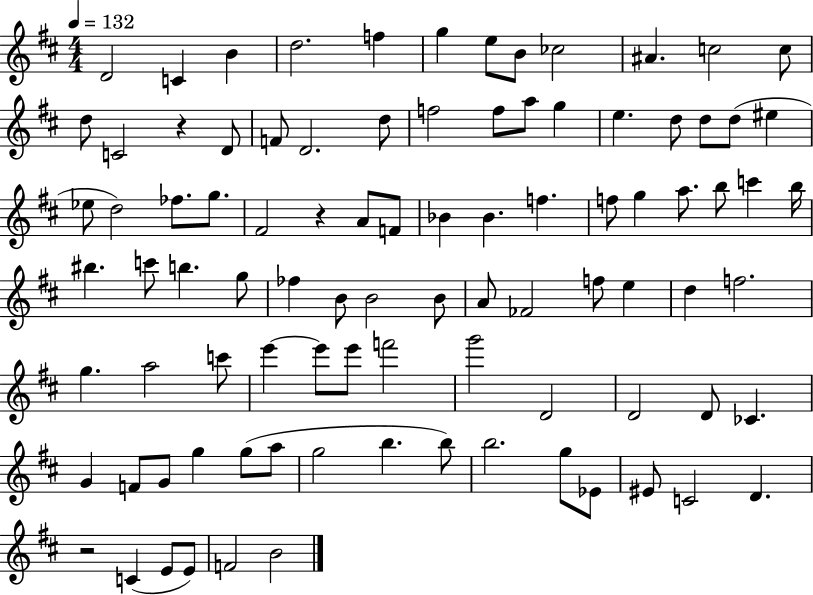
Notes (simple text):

D4/h C4/q B4/q D5/h. F5/q G5/q E5/e B4/e Cb5/h A#4/q. C5/h C5/e D5/e C4/h R/q D4/e F4/e D4/h. D5/e F5/h F5/e A5/e G5/q E5/q. D5/e D5/e D5/e E#5/q Eb5/e D5/h Fb5/e. G5/e. F#4/h R/q A4/e F4/e Bb4/q Bb4/q. F5/q. F5/e G5/q A5/e. B5/e C6/q B5/s B#5/q. C6/e B5/q. G5/e Fb5/q B4/e B4/h B4/e A4/e Fb4/h F5/e E5/q D5/q F5/h. G5/q. A5/h C6/e E6/q E6/e E6/e F6/h G6/h D4/h D4/h D4/e Cb4/q. G4/q F4/e G4/e G5/q G5/e A5/e G5/h B5/q. B5/e B5/h. G5/e Eb4/e E#4/e C4/h D4/q. R/h C4/q E4/e E4/e F4/h B4/h